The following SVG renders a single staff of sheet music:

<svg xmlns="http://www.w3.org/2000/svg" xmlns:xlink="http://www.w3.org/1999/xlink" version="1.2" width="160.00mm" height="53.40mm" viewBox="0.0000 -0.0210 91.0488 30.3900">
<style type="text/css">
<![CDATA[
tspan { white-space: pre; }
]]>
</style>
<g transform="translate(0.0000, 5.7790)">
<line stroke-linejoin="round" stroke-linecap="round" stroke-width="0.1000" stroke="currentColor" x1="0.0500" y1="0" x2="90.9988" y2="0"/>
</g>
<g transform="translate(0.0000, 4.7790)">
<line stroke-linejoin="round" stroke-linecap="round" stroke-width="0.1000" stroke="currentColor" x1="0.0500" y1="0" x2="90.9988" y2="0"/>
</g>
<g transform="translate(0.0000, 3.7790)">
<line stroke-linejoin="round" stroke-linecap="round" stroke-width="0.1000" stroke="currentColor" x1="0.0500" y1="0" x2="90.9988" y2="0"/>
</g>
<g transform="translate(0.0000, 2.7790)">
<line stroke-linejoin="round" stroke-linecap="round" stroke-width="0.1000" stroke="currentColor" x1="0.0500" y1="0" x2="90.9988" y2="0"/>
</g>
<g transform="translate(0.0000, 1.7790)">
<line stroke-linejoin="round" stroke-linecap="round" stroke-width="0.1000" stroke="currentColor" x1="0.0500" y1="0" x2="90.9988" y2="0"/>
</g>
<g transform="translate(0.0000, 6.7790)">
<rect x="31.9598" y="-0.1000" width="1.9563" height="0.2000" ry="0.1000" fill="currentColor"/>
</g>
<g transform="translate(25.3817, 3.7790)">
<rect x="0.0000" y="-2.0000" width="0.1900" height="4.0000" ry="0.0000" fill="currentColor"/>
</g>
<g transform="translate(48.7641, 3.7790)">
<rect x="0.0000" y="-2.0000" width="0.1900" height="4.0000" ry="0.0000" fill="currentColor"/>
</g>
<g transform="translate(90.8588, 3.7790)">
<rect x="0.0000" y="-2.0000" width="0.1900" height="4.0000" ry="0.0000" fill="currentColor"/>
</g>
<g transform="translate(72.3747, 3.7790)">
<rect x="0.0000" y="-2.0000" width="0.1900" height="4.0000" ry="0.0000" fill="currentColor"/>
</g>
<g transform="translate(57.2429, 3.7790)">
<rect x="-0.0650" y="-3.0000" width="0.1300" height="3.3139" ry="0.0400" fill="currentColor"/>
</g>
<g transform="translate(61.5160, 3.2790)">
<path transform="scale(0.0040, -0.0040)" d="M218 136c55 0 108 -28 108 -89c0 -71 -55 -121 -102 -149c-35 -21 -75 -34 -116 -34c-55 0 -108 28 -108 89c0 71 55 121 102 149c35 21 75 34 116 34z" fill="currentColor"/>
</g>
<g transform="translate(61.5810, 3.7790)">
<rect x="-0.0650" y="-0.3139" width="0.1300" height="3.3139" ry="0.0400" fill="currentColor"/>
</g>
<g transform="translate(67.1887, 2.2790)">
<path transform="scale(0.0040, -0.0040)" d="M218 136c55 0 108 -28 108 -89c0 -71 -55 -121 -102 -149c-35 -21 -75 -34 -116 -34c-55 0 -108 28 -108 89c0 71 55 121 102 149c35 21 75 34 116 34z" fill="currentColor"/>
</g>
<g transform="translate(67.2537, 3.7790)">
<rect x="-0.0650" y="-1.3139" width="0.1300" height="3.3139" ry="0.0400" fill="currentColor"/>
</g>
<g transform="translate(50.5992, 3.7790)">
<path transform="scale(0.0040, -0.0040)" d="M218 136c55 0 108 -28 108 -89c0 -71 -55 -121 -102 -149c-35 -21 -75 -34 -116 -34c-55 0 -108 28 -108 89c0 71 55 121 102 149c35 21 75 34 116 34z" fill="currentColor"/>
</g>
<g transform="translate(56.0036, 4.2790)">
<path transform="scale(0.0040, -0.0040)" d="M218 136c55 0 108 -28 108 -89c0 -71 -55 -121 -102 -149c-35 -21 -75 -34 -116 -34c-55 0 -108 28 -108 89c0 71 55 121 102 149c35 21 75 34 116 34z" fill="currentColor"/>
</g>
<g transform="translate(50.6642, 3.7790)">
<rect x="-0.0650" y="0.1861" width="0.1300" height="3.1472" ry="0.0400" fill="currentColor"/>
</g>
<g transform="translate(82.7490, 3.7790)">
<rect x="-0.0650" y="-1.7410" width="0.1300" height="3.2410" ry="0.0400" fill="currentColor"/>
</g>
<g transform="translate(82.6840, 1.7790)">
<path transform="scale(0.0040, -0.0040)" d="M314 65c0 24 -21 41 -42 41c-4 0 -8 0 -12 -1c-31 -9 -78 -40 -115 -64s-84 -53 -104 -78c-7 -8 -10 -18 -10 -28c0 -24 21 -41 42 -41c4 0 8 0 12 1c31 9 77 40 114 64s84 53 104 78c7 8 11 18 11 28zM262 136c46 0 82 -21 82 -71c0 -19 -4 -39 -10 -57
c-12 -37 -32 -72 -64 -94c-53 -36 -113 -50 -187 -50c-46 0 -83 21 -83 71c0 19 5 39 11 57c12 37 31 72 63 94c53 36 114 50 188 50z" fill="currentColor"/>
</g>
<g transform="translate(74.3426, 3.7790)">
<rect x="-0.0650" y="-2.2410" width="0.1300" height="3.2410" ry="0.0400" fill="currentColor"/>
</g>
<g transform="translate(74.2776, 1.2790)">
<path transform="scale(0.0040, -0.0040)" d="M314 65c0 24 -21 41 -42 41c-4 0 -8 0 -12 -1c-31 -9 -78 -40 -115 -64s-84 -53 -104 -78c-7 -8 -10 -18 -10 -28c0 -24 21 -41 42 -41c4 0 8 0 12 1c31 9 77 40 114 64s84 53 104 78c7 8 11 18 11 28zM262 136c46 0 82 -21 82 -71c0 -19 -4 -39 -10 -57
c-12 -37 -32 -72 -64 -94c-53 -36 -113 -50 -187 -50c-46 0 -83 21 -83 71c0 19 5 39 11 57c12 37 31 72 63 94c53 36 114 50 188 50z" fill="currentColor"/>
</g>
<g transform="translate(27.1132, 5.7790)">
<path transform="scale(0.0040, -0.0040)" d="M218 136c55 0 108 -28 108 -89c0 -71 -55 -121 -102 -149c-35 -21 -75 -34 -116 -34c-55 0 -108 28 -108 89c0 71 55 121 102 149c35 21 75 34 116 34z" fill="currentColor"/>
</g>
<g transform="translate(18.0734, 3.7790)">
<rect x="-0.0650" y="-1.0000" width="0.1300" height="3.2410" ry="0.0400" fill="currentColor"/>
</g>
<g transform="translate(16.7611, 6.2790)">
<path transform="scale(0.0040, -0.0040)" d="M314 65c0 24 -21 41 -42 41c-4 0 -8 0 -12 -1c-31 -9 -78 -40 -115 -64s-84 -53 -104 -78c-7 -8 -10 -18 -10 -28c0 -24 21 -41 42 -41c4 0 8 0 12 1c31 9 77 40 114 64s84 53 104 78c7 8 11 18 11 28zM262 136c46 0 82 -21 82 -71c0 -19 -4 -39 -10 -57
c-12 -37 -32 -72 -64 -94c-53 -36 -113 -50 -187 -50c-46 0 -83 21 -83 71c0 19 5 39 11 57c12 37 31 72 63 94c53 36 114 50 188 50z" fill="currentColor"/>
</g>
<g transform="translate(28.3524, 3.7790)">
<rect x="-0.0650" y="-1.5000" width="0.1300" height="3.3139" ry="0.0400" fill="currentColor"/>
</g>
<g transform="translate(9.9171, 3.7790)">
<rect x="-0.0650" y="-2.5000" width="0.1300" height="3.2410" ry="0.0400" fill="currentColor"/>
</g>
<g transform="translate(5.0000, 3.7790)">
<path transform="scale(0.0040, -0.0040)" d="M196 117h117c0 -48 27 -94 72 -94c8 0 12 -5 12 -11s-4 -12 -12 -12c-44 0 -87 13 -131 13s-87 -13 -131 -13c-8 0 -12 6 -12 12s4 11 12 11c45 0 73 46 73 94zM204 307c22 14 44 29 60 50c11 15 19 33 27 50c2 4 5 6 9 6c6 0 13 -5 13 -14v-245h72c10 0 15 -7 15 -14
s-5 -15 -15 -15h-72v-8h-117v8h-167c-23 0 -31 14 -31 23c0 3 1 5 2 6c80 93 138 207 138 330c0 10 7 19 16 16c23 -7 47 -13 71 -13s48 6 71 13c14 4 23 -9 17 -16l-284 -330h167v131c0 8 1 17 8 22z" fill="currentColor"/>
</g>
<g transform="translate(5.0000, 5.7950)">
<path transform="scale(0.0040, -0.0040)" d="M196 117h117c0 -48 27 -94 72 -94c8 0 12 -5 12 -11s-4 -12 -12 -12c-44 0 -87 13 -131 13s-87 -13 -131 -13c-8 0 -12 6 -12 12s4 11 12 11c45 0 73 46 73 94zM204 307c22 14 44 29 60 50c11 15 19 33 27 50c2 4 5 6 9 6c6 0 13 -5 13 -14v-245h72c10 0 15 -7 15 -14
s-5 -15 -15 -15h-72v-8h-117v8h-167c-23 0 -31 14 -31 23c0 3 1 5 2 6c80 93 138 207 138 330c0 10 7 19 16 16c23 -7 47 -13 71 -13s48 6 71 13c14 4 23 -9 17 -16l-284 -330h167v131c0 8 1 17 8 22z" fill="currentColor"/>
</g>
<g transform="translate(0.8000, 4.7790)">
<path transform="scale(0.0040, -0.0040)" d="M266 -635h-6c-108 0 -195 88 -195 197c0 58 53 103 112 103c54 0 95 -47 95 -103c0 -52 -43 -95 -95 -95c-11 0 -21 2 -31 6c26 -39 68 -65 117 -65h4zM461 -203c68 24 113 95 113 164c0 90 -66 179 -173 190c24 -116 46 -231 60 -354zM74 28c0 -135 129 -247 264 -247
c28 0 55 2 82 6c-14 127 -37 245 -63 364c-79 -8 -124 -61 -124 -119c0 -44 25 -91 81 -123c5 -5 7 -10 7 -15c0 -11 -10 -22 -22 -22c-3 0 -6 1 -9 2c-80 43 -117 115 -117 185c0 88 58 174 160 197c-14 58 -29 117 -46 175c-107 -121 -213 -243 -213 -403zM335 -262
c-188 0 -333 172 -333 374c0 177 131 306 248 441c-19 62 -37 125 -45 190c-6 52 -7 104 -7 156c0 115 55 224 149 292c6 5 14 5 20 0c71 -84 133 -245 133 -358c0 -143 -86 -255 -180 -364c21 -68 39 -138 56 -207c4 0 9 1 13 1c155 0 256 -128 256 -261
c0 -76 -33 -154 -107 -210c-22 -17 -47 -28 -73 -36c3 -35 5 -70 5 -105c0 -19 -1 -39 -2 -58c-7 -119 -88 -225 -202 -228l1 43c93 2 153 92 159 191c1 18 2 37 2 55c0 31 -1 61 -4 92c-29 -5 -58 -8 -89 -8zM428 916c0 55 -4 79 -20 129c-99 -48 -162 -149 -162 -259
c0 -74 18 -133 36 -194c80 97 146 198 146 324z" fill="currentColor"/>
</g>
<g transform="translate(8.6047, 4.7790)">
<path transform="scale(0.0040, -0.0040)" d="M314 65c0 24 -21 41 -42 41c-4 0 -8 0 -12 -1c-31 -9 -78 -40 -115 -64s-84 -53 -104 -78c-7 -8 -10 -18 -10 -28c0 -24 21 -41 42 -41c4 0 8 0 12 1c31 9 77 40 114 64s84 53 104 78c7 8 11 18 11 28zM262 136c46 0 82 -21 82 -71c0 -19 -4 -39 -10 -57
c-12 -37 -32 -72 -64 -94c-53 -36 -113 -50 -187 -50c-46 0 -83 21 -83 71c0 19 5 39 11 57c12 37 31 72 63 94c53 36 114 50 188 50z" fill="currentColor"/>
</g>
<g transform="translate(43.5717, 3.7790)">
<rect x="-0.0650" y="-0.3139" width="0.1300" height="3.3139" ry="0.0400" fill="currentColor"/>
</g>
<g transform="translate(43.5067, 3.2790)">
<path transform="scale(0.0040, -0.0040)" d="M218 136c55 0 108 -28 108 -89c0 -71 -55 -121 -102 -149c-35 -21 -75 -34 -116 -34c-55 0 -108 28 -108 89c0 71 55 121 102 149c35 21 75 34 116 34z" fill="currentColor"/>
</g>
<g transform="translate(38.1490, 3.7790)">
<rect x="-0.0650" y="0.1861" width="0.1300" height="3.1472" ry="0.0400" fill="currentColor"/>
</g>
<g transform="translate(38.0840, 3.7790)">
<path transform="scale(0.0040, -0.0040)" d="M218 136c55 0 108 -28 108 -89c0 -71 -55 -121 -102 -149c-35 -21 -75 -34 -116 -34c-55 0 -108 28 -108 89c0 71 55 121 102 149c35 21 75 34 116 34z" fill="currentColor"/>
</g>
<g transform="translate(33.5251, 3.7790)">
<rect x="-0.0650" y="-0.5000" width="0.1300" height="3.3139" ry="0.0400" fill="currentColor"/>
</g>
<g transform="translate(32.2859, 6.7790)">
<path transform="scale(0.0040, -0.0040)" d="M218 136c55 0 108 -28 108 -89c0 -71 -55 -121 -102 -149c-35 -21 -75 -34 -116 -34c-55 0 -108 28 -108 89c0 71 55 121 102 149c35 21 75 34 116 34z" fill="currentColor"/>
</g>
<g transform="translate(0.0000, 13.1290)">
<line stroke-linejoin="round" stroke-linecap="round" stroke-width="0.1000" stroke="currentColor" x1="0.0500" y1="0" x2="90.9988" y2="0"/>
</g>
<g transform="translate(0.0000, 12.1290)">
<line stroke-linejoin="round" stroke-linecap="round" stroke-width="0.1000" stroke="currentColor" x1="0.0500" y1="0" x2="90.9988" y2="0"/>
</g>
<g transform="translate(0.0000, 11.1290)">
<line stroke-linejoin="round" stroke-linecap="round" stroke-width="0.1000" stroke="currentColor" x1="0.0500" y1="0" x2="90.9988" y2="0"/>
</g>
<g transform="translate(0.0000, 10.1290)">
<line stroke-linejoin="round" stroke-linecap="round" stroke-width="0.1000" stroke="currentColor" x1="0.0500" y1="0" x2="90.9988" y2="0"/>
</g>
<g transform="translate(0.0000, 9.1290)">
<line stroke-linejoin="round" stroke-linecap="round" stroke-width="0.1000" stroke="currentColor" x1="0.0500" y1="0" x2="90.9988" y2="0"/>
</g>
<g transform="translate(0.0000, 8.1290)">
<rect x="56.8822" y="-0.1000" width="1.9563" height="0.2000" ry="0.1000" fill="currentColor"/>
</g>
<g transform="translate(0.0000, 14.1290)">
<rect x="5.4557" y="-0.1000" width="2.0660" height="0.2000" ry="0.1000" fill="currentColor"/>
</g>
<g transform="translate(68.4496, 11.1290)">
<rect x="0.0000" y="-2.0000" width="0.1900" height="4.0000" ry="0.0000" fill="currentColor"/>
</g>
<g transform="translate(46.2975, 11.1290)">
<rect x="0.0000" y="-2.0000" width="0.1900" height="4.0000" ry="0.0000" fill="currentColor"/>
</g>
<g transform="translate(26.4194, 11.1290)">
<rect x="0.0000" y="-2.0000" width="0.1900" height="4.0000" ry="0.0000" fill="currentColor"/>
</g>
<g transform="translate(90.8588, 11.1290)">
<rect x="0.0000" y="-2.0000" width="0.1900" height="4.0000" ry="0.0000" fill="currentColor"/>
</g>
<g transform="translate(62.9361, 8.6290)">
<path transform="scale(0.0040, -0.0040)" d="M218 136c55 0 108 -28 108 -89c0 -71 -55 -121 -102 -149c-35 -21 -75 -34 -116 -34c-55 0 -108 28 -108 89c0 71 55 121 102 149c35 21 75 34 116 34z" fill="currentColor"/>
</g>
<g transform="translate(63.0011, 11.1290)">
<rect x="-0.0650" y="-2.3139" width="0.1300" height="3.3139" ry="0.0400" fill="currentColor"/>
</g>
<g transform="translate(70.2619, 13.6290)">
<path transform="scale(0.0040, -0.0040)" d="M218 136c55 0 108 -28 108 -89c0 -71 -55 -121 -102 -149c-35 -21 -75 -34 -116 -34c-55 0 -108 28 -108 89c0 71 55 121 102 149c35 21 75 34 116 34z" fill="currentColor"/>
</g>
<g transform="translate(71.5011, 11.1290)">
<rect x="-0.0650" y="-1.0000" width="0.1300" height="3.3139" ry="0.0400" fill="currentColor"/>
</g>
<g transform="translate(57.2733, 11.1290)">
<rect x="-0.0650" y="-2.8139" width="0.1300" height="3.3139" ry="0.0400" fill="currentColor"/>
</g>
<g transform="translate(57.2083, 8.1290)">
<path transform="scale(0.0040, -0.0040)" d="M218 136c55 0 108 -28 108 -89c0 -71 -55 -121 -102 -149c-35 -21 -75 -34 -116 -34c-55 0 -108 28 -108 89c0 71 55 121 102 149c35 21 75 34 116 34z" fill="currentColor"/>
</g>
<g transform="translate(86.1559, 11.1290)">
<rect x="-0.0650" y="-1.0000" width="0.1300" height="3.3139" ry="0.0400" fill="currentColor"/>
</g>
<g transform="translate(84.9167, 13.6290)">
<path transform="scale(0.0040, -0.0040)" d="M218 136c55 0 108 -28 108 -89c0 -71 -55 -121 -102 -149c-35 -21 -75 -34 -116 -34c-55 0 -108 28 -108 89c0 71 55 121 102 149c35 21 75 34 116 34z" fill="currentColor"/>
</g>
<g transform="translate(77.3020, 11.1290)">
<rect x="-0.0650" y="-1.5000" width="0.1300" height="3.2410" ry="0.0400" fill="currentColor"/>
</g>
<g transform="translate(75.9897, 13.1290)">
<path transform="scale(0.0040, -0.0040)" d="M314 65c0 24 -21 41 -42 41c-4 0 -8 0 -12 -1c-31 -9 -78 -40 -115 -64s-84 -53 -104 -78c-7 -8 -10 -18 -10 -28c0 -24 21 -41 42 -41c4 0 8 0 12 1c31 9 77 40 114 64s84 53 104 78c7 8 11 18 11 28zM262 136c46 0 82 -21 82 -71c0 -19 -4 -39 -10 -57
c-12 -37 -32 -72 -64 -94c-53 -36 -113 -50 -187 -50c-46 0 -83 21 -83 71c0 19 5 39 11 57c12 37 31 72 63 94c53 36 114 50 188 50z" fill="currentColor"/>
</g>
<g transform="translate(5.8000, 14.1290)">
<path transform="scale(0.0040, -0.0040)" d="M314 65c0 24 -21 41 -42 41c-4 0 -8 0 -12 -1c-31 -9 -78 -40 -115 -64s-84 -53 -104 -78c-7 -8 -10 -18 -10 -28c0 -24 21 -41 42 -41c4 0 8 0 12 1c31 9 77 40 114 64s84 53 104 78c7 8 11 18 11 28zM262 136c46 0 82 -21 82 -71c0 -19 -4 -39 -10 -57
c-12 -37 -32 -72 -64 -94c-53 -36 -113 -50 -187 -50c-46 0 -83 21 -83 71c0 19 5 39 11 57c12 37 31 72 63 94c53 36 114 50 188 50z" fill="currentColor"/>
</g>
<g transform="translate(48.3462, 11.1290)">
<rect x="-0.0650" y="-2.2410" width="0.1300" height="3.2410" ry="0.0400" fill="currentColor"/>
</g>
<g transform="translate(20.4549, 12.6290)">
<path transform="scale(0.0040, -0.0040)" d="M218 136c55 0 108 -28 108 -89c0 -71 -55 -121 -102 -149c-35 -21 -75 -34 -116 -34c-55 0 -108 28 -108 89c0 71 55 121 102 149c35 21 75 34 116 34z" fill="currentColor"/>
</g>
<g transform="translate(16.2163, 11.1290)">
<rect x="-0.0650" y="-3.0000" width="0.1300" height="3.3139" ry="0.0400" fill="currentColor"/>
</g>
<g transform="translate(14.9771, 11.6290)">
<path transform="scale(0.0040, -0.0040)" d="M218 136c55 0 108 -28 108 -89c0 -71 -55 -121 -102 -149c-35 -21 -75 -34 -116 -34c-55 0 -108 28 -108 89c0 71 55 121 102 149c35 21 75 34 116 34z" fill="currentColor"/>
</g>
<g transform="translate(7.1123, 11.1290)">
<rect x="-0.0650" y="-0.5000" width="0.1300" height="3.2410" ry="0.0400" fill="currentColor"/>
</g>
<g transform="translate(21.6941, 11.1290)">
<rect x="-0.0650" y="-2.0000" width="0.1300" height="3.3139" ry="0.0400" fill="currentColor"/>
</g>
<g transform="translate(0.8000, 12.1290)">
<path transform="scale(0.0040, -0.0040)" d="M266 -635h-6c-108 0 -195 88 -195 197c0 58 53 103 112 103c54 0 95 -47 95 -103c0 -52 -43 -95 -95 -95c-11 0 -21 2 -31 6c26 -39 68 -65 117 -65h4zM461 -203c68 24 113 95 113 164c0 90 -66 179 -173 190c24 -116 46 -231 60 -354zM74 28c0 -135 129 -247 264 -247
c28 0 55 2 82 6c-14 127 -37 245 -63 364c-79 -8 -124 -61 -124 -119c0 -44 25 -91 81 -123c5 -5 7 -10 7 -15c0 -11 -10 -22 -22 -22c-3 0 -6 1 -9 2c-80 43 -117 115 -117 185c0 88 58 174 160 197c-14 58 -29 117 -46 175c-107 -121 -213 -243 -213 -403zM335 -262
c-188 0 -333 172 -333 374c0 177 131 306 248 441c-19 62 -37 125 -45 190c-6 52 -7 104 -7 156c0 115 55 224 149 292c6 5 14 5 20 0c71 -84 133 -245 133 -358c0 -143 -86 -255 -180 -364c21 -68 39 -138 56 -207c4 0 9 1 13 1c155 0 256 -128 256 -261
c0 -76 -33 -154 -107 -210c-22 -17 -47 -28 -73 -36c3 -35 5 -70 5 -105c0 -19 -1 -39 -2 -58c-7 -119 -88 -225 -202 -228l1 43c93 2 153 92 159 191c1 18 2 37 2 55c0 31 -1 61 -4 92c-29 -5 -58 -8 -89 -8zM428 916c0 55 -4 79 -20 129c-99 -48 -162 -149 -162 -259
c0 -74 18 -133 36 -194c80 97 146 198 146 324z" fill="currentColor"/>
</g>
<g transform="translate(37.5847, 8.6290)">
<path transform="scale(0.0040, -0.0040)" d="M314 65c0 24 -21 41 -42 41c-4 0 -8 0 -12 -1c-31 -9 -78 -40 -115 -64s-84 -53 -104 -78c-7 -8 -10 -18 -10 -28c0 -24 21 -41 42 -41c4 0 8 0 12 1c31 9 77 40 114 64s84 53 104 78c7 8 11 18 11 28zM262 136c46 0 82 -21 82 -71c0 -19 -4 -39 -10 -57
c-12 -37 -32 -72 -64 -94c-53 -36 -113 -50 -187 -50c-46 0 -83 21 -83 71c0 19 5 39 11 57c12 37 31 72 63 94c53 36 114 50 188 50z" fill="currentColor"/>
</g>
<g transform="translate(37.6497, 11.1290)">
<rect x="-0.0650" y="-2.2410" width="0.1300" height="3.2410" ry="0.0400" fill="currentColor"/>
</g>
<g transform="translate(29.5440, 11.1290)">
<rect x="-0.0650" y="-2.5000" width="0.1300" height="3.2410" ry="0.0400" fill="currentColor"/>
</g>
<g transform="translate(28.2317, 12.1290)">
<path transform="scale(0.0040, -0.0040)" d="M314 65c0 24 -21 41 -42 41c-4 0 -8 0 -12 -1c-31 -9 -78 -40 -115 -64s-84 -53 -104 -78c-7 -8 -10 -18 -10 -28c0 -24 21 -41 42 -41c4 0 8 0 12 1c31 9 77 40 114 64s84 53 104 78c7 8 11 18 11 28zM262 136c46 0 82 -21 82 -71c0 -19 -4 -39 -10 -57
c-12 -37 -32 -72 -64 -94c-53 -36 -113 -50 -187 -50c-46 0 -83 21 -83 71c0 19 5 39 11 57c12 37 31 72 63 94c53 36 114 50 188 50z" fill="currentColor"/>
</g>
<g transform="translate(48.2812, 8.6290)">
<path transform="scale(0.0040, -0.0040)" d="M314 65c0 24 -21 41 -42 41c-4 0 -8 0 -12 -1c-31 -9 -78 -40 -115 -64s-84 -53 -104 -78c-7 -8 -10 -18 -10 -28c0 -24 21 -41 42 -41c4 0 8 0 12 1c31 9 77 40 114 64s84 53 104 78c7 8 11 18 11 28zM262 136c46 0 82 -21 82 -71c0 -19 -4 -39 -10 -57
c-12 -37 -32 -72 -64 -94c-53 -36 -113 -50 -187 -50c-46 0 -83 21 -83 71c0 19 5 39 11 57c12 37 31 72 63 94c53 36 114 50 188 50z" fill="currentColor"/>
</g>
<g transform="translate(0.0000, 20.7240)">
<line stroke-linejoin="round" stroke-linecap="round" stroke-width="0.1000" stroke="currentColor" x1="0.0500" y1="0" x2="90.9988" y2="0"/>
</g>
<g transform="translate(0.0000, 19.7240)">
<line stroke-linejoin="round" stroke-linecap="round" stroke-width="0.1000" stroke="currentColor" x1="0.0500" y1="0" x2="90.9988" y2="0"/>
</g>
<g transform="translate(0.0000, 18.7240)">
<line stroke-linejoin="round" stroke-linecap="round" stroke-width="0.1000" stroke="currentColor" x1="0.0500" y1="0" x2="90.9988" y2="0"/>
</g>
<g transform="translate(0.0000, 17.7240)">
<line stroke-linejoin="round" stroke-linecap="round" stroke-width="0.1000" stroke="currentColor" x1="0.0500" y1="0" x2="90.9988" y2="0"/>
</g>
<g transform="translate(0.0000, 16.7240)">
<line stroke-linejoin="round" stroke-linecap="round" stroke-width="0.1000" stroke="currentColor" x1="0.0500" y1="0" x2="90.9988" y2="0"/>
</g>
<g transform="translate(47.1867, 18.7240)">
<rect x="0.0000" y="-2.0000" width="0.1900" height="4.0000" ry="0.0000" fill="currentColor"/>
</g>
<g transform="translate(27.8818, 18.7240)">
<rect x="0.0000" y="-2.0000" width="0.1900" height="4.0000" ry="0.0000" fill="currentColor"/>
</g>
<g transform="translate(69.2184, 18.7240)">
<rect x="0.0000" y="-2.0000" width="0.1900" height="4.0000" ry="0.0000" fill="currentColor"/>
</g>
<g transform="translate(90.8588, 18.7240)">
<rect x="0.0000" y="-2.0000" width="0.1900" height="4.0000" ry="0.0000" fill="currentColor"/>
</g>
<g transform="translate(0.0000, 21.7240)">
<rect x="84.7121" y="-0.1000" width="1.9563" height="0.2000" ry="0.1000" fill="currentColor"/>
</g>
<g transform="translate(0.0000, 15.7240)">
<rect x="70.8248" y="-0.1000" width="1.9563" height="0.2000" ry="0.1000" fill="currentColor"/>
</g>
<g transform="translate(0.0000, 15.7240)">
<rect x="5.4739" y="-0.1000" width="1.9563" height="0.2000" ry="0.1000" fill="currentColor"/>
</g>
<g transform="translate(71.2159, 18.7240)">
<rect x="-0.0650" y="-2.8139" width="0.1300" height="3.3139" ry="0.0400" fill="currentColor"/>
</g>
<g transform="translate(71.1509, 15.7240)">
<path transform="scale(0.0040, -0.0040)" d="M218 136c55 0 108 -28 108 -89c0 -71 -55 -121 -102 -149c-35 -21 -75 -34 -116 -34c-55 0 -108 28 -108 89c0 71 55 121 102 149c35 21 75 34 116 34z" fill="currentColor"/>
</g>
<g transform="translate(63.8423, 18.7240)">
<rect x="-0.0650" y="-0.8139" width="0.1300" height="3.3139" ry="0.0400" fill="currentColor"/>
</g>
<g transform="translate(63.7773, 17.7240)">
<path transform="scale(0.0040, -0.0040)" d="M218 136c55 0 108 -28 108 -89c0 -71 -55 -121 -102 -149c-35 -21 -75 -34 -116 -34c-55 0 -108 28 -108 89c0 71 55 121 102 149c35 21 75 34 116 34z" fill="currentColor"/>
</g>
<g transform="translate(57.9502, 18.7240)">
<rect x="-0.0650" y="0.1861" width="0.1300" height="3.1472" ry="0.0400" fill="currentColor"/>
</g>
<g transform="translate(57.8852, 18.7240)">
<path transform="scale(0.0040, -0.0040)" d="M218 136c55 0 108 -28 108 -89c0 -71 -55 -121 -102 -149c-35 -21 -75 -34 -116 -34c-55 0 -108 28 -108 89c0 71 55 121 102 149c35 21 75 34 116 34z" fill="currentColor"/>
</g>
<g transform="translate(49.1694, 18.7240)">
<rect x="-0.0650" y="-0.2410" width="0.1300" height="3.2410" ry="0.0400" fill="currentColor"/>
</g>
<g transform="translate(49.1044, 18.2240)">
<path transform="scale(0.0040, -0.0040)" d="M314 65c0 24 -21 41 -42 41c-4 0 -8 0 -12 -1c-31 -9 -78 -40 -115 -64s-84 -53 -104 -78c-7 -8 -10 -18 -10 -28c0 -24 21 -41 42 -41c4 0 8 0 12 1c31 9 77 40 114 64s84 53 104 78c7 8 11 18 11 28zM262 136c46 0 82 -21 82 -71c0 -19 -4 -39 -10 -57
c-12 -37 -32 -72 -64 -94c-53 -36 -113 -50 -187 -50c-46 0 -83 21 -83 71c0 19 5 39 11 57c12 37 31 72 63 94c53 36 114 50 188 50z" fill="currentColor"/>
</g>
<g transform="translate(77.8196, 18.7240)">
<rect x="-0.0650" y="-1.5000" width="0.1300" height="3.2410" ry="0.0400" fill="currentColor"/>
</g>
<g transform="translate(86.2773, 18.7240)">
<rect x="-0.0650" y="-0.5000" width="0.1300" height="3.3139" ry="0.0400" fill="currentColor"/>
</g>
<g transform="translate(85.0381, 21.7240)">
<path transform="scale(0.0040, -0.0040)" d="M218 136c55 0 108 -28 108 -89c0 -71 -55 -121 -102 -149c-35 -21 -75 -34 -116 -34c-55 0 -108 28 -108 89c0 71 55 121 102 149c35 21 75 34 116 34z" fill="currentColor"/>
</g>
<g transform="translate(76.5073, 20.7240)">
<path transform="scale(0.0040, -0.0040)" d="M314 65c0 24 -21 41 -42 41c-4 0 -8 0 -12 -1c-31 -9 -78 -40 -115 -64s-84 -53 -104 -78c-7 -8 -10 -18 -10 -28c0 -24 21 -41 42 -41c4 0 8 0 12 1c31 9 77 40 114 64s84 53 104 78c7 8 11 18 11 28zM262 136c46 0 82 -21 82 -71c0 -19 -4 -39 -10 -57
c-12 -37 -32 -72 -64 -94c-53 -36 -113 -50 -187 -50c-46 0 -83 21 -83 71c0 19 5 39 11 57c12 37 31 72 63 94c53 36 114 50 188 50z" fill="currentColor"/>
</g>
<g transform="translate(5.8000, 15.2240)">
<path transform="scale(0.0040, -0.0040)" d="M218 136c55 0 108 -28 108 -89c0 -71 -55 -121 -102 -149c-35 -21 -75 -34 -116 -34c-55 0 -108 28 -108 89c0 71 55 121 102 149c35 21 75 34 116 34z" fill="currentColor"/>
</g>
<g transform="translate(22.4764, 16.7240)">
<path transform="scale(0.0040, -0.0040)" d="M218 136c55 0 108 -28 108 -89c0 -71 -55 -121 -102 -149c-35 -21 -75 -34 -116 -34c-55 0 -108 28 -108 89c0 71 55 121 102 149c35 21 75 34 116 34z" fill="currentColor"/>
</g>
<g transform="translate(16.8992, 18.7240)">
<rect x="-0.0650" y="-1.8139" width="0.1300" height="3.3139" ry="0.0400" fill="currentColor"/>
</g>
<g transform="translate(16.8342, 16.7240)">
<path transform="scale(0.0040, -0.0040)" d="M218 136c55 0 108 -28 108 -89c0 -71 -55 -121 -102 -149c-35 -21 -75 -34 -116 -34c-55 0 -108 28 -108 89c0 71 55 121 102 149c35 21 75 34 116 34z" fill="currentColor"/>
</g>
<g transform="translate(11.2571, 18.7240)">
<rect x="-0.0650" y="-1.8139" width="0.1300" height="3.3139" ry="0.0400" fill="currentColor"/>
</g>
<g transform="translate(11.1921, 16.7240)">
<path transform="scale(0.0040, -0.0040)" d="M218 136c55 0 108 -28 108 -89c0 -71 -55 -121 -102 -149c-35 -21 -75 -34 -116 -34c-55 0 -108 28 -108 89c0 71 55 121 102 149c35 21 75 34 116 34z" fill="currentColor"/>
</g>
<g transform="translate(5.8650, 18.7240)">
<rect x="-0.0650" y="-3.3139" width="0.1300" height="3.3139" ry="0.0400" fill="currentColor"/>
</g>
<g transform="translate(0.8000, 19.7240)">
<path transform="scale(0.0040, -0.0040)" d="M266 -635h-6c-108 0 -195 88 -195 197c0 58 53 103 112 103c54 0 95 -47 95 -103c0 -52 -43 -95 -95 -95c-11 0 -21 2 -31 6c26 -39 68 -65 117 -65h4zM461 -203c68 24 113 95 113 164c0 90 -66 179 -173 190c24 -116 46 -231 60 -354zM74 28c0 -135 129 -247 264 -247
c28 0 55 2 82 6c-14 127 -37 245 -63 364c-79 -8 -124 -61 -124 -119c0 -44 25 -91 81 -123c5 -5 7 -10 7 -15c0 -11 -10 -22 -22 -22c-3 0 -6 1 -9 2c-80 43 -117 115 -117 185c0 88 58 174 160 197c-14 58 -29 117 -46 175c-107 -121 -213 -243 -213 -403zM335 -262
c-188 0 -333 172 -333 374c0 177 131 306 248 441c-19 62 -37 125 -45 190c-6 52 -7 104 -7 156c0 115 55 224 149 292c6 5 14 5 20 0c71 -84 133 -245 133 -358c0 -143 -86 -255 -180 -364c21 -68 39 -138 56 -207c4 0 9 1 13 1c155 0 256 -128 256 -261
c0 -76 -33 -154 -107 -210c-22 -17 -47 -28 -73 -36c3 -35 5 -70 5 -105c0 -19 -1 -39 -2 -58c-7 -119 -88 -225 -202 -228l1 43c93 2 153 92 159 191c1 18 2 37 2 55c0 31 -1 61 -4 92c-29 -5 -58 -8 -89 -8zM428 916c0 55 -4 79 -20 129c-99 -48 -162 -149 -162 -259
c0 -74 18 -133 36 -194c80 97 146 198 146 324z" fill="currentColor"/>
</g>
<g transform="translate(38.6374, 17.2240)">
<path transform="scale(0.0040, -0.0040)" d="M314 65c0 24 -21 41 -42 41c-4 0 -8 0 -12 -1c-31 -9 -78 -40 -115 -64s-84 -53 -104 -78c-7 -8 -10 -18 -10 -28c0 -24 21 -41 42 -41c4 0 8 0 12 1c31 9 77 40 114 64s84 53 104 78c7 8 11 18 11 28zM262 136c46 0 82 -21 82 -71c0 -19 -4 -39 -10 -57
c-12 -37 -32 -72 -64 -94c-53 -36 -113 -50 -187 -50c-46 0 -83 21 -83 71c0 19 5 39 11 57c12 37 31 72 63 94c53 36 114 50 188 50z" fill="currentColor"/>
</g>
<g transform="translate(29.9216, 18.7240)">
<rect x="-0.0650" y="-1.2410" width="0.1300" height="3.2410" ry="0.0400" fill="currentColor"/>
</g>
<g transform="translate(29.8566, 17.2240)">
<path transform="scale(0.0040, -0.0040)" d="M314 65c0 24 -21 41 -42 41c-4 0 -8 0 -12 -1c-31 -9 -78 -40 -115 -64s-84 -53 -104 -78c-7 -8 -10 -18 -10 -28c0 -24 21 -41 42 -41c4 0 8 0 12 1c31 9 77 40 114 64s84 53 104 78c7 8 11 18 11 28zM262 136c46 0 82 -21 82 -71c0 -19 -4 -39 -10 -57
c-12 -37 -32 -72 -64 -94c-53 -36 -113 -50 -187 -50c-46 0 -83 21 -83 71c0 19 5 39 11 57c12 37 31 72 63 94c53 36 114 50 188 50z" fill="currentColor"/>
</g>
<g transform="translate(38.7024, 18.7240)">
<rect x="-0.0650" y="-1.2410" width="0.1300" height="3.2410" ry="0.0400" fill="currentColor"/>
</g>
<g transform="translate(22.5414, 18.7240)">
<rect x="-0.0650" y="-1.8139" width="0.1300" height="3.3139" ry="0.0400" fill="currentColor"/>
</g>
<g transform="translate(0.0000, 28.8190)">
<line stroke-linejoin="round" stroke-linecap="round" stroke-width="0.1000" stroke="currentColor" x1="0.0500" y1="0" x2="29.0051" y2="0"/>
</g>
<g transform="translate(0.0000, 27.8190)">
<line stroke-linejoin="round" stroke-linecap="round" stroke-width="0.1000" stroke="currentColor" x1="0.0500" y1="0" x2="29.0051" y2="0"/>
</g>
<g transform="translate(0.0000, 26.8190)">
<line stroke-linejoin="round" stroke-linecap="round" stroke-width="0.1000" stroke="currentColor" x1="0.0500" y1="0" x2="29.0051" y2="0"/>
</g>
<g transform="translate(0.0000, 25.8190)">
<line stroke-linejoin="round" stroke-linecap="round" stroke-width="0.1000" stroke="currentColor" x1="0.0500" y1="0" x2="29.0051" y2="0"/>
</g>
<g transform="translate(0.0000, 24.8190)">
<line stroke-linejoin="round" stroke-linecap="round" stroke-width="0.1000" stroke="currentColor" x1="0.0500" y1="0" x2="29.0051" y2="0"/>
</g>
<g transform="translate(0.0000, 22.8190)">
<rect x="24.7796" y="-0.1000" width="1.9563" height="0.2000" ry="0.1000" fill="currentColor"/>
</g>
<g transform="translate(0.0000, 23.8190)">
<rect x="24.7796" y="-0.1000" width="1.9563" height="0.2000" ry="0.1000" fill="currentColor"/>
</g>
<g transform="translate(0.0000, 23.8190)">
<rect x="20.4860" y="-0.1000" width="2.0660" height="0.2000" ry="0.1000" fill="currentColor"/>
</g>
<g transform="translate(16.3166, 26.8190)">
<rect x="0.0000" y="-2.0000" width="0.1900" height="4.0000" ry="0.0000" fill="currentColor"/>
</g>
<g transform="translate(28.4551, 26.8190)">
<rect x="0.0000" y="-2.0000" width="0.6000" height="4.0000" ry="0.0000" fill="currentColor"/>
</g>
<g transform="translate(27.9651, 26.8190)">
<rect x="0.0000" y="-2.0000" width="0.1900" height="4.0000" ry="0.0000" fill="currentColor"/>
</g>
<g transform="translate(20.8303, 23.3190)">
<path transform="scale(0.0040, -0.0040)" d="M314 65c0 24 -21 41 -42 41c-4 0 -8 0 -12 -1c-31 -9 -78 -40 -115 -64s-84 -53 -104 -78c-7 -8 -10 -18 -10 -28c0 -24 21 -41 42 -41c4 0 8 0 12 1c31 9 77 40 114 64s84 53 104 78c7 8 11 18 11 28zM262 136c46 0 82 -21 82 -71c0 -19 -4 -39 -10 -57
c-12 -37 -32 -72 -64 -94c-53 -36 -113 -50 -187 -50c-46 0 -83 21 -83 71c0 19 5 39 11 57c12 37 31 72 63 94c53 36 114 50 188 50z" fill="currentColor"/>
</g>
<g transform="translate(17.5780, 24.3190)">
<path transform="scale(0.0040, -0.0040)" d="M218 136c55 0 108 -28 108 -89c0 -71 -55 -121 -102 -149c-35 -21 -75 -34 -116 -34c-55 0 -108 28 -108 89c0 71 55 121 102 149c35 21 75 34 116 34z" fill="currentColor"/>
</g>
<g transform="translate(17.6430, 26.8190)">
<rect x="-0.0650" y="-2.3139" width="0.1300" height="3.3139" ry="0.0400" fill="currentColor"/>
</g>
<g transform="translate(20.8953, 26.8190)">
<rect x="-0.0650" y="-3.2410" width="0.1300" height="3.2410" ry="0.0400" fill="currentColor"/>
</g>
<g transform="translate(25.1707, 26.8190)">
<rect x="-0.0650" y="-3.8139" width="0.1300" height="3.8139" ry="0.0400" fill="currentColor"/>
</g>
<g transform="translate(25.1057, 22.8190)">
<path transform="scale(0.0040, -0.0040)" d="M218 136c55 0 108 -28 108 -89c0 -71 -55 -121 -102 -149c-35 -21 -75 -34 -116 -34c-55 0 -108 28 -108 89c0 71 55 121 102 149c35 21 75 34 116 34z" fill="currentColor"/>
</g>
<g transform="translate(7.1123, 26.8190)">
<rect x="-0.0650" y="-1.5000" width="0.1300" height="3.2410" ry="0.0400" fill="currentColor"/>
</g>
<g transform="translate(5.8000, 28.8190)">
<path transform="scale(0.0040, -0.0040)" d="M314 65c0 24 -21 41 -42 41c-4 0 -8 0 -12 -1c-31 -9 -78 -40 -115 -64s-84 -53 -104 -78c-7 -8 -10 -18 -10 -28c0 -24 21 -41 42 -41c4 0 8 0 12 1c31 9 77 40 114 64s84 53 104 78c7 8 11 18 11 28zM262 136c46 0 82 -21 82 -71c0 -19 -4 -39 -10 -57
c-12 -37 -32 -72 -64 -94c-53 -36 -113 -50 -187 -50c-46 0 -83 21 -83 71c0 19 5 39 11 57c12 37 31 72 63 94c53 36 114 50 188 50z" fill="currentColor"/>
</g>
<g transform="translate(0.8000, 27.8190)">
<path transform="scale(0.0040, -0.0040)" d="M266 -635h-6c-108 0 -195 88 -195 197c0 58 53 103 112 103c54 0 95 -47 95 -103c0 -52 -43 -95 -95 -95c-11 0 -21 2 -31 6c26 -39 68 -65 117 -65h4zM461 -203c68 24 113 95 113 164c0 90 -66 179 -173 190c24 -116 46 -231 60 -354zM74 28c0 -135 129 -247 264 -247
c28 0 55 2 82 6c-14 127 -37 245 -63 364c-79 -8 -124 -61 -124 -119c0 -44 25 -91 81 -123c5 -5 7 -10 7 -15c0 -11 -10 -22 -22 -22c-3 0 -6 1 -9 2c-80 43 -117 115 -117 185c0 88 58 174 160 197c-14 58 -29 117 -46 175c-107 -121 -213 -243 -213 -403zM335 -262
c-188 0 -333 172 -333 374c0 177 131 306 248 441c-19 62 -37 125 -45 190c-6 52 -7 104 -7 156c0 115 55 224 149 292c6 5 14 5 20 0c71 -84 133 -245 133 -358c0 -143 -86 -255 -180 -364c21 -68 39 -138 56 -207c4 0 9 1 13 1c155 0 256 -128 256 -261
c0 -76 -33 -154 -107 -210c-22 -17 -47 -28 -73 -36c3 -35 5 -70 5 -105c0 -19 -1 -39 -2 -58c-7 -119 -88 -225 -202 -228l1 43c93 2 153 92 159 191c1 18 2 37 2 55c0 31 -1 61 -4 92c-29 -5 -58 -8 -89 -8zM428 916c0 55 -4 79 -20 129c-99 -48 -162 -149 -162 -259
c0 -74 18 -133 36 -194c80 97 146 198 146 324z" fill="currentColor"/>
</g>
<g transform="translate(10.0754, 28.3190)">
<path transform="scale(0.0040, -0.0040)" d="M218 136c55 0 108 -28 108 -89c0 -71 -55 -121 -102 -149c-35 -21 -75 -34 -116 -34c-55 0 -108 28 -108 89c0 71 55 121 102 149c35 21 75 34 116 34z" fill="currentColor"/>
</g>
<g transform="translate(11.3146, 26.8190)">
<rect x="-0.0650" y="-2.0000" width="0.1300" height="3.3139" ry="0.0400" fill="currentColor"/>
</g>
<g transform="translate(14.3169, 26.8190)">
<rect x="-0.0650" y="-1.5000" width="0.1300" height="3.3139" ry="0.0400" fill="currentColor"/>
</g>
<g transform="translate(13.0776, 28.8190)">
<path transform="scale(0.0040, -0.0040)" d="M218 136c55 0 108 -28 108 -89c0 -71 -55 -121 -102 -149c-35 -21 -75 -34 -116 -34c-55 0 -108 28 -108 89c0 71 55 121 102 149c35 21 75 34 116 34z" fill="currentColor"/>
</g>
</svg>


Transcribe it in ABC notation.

X:1
T:
M:4/4
L:1/8
K:C
G4 D4 | E2 C2 B2 c2 | B2 A2 c2 e2 | g4 f4 |
C4 A2 F2 | G4 g4 | g4 a2 g2 | D2 E4 D2 |
b2 f2 f2 f2 | e4 e4 | c4 B2 d2 | a2 E4 C2 |
E4 F2 E2 | g2 b4 c'2 |]